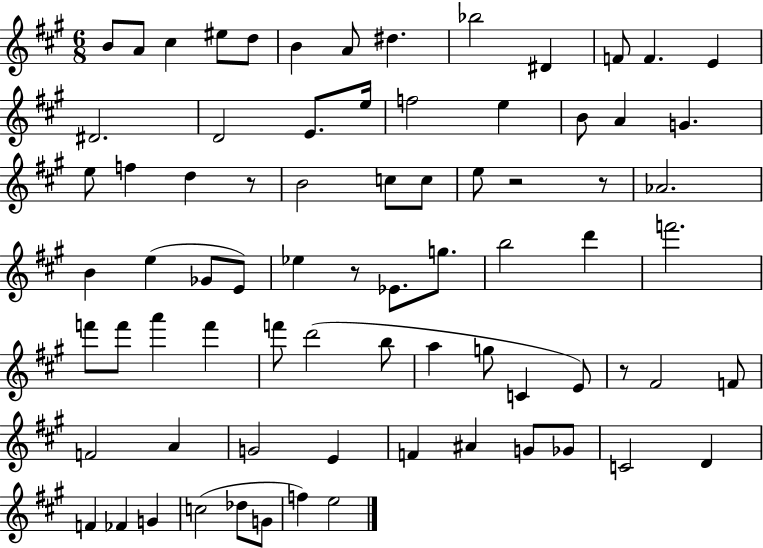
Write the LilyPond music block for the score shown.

{
  \clef treble
  \numericTimeSignature
  \time 6/8
  \key a \major
  b'8 a'8 cis''4 eis''8 d''8 | b'4 a'8 dis''4. | bes''2 dis'4 | f'8 f'4. e'4 | \break dis'2. | d'2 e'8. e''16 | f''2 e''4 | b'8 a'4 g'4. | \break e''8 f''4 d''4 r8 | b'2 c''8 c''8 | e''8 r2 r8 | aes'2. | \break b'4 e''4( ges'8 e'8) | ees''4 r8 ees'8. g''8. | b''2 d'''4 | f'''2. | \break f'''8 f'''8 a'''4 f'''4 | f'''8 d'''2( b''8 | a''4 g''8 c'4 e'8) | r8 fis'2 f'8 | \break f'2 a'4 | g'2 e'4 | f'4 ais'4 g'8 ges'8 | c'2 d'4 | \break f'4 fes'4 g'4 | c''2( des''8 g'8 | f''4) e''2 | \bar "|."
}